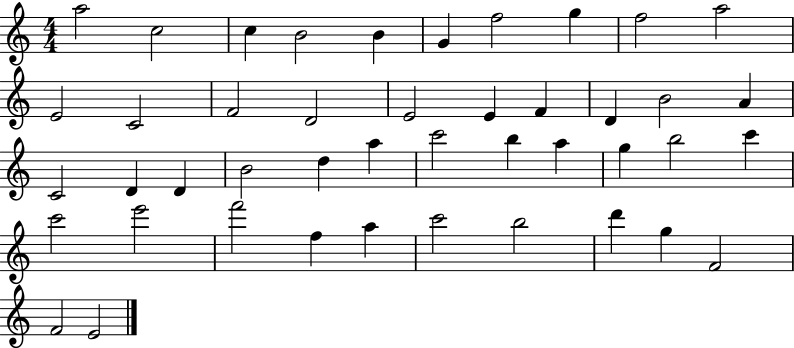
A5/h C5/h C5/q B4/h B4/q G4/q F5/h G5/q F5/h A5/h E4/h C4/h F4/h D4/h E4/h E4/q F4/q D4/q B4/h A4/q C4/h D4/q D4/q B4/h D5/q A5/q C6/h B5/q A5/q G5/q B5/h C6/q C6/h E6/h F6/h F5/q A5/q C6/h B5/h D6/q G5/q F4/h F4/h E4/h